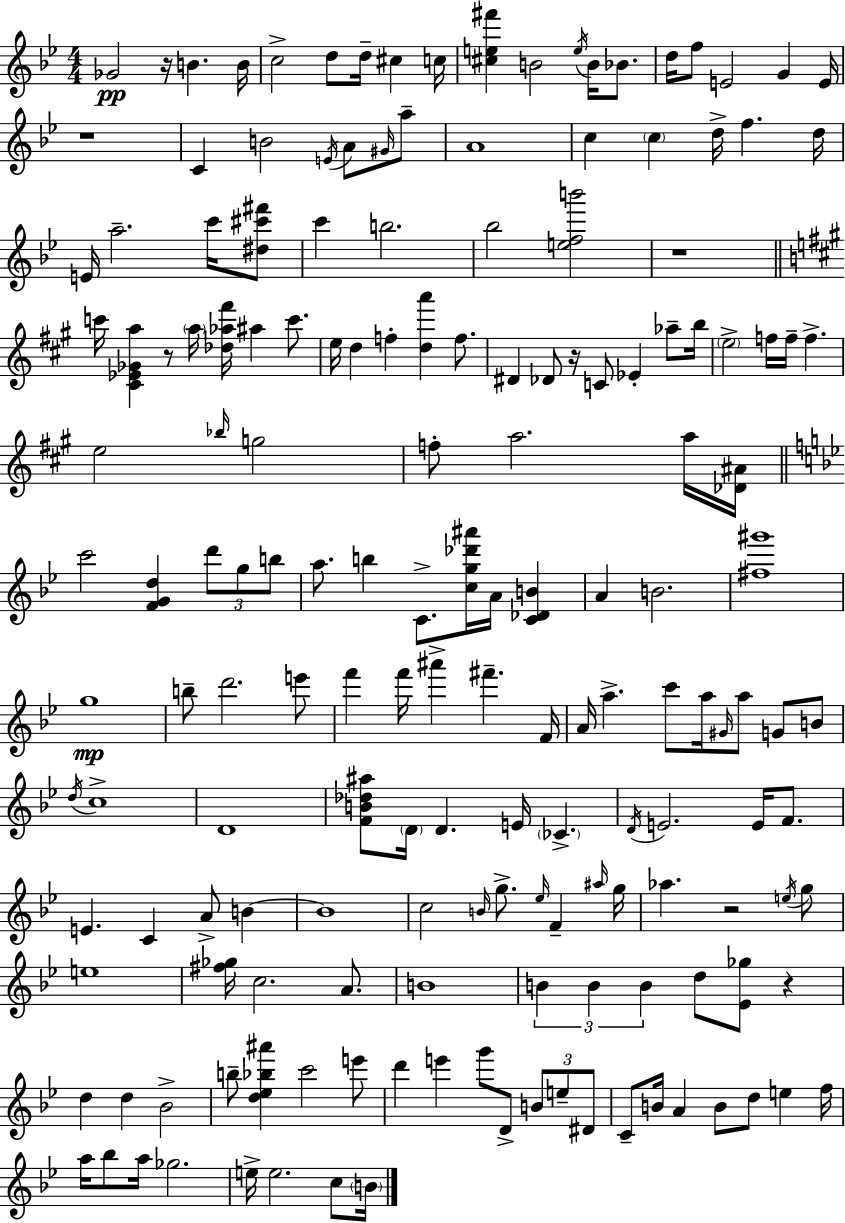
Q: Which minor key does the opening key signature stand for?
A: G minor